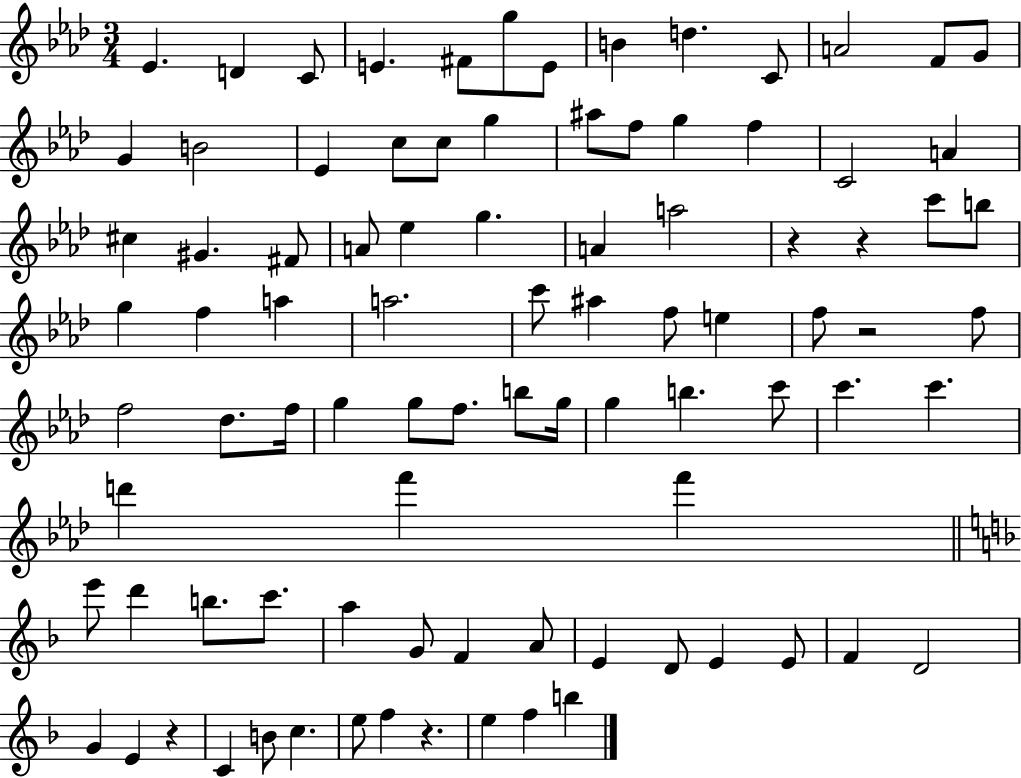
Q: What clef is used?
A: treble